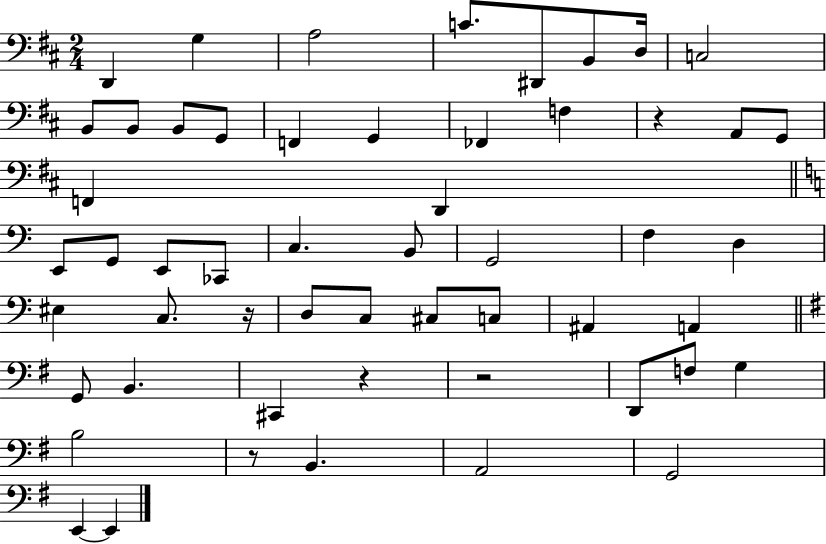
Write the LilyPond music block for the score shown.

{
  \clef bass
  \numericTimeSignature
  \time 2/4
  \key d \major
  d,4 g4 | a2 | c'8. dis,8 b,8 d16 | c2 | \break b,8 b,8 b,8 g,8 | f,4 g,4 | fes,4 f4 | r4 a,8 g,8 | \break f,4 d,4 | \bar "||" \break \key c \major e,8 g,8 e,8 ces,8 | c4. b,8 | g,2 | f4 d4 | \break eis4 c8. r16 | d8 c8 cis8 c8 | ais,4 a,4 | \bar "||" \break \key g \major g,8 b,4. | cis,4 r4 | r2 | d,8 f8 g4 | \break b2 | r8 b,4. | a,2 | g,2 | \break e,4~ e,4 | \bar "|."
}